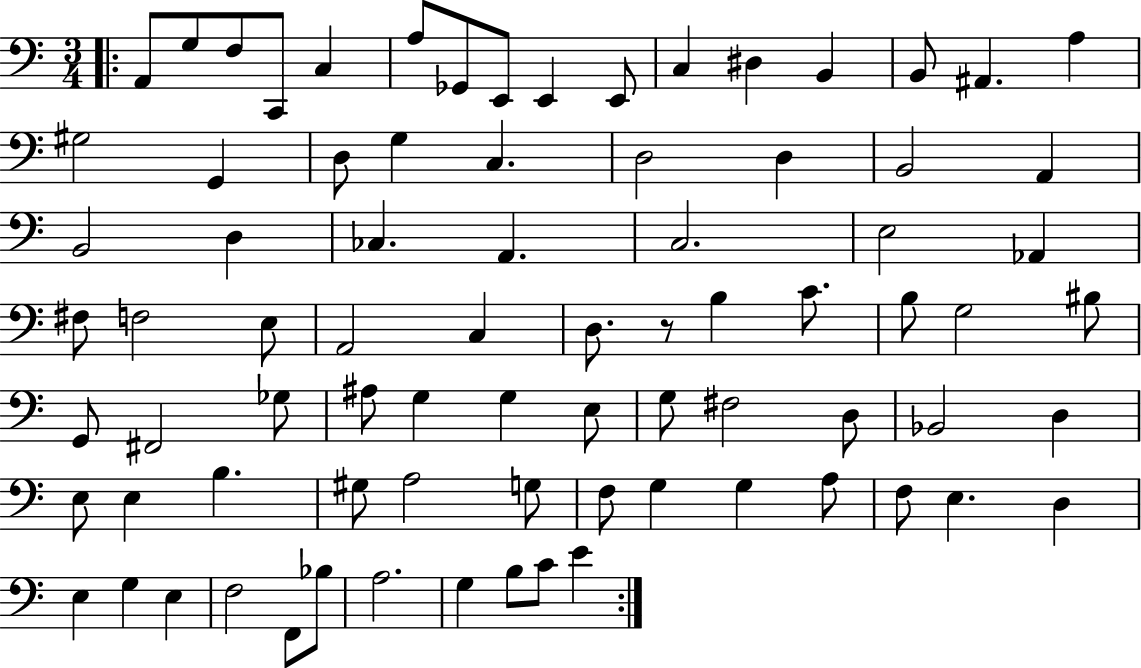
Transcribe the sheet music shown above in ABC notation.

X:1
T:
M:3/4
L:1/8
K:C clef=bass
|: A,, G, F, C,, C,2 | A, _G,, E,, E,,2 E,, | C,2 ^D,2 B,,2 | B,, ^A,,3 =A,2 |
^G,4 =G,,2 | D, G,2 C,3 | D,4 D,2 | B,,4 A,,2 |
B,,4 D,2 | _C,3 A,,3 | C,6 | E,4 _A,,2 |
^F, =F,4 E, | A,,4 C,2 | D,3/2 z B,2 C3/2 | B, G,4 ^B, |
G,, ^F,,4 _G, | ^A, G,2 G,2 E, | G, ^F,4 D, | _B,,4 D,2 |
E, E,2 B,3 | ^G, A,4 =G, | F, G,2 G,2 A, | F, E,3 D,2 |
E,2 G,2 E,2 | F,4 F,, _B, | A,6 | G,2 B, C E2 :|